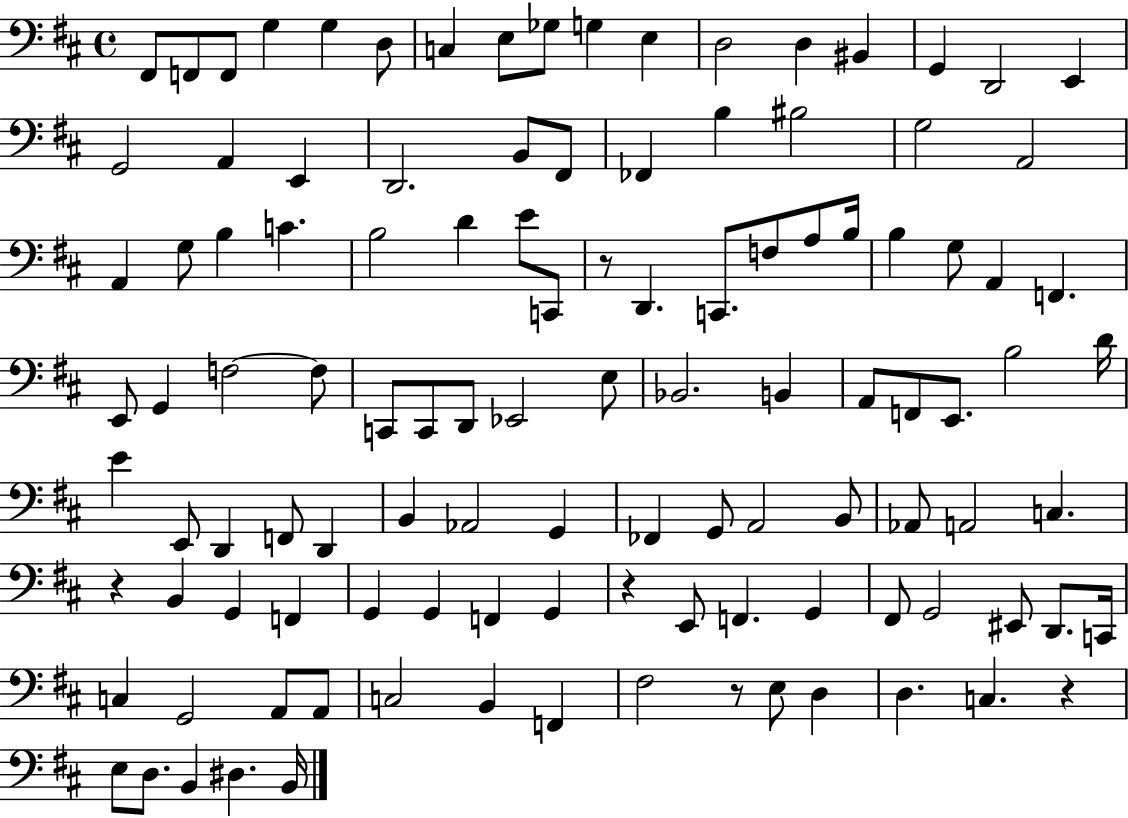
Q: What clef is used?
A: bass